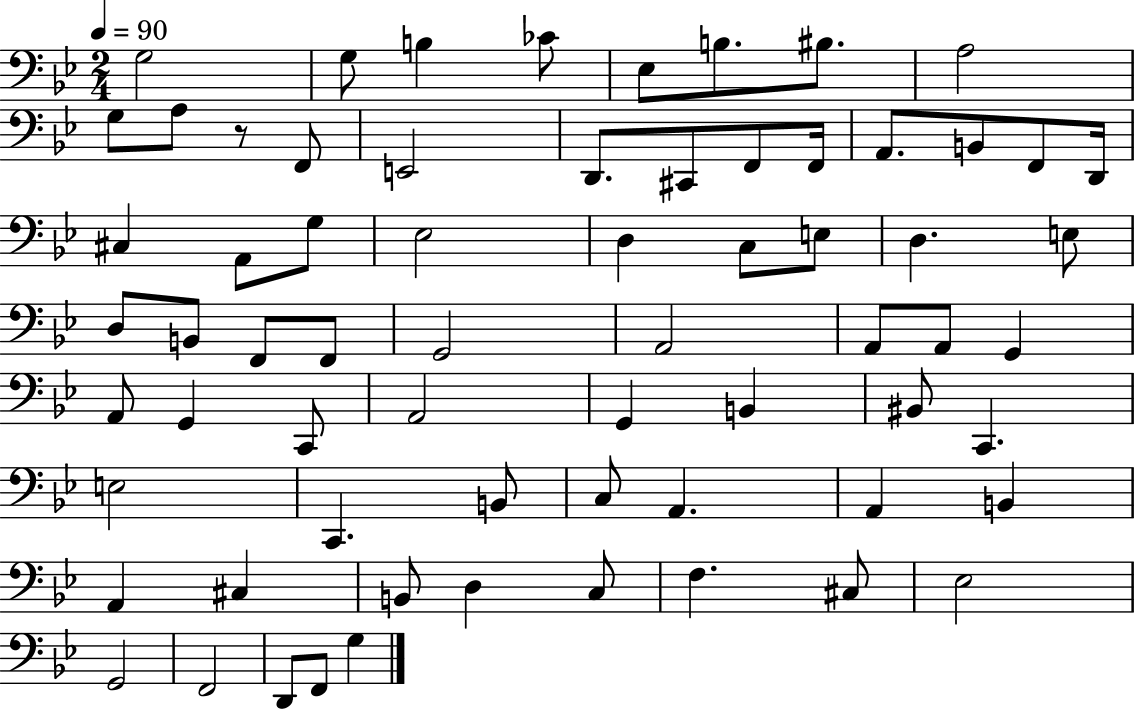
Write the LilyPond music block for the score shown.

{
  \clef bass
  \numericTimeSignature
  \time 2/4
  \key bes \major
  \tempo 4 = 90
  g2 | g8 b4 ces'8 | ees8 b8. bis8. | a2 | \break g8 a8 r8 f,8 | e,2 | d,8. cis,8 f,8 f,16 | a,8. b,8 f,8 d,16 | \break cis4 a,8 g8 | ees2 | d4 c8 e8 | d4. e8 | \break d8 b,8 f,8 f,8 | g,2 | a,2 | a,8 a,8 g,4 | \break a,8 g,4 c,8 | a,2 | g,4 b,4 | bis,8 c,4. | \break e2 | c,4. b,8 | c8 a,4. | a,4 b,4 | \break a,4 cis4 | b,8 d4 c8 | f4. cis8 | ees2 | \break g,2 | f,2 | d,8 f,8 g4 | \bar "|."
}